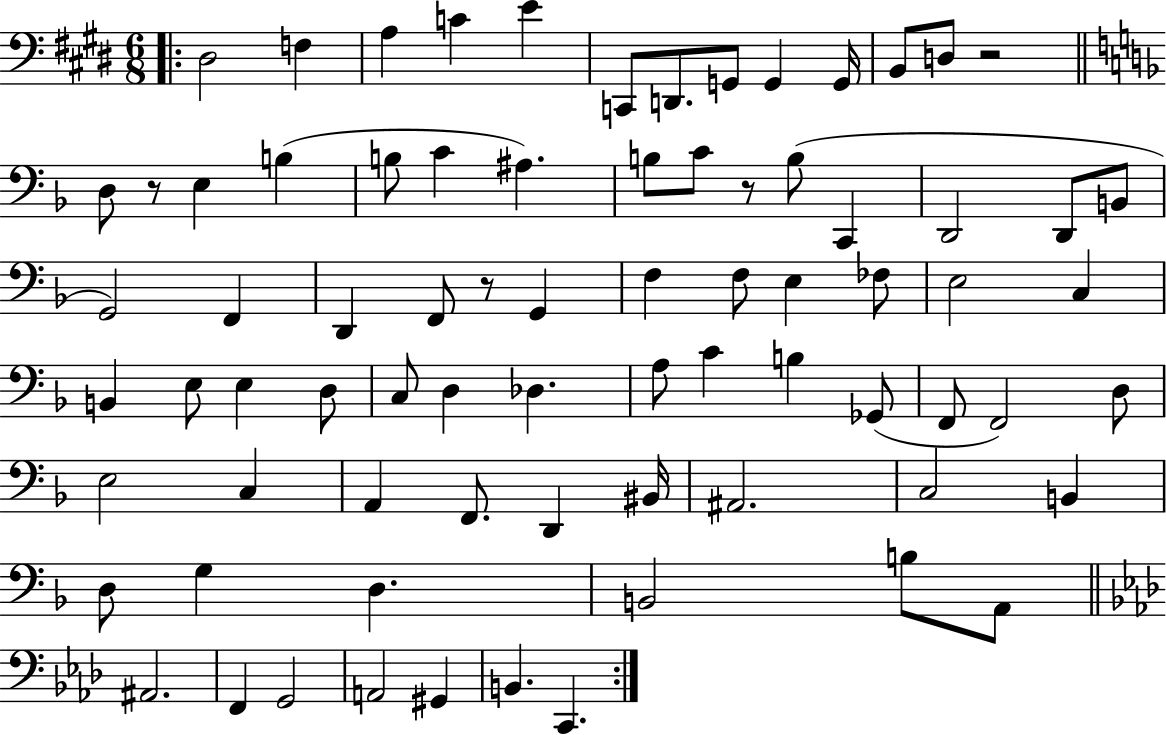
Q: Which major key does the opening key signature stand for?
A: E major